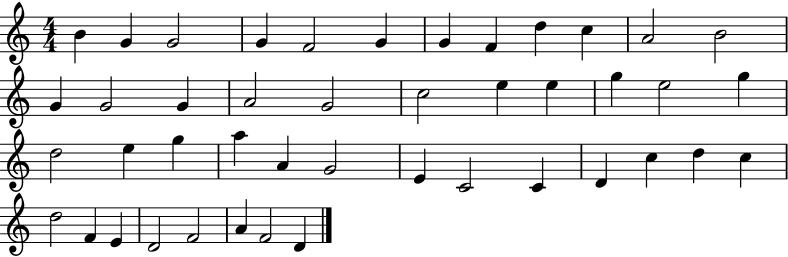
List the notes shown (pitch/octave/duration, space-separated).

B4/q G4/q G4/h G4/q F4/h G4/q G4/q F4/q D5/q C5/q A4/h B4/h G4/q G4/h G4/q A4/h G4/h C5/h E5/q E5/q G5/q E5/h G5/q D5/h E5/q G5/q A5/q A4/q G4/h E4/q C4/h C4/q D4/q C5/q D5/q C5/q D5/h F4/q E4/q D4/h F4/h A4/q F4/h D4/q